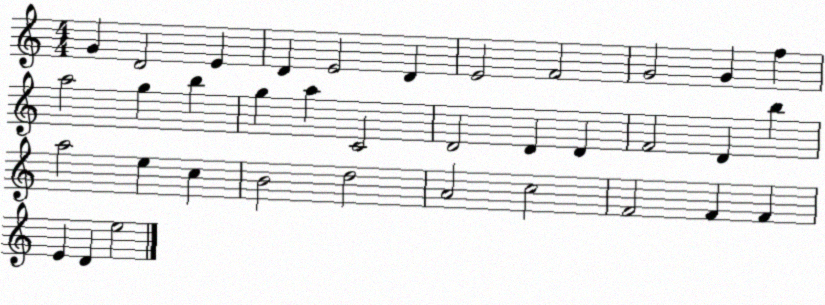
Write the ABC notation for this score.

X:1
T:
M:4/4
L:1/8
K:C
G2 D4 E2 | D2 E4 D2 | E4 F4 | G4 G2 f2 |
a4 g2 b2 | g2 a2 C4 | D4 D2 D2 | F4 D2 b2 |
a4 e2 c2 | B4 d4 | A4 c4 | F4 F2 F2 |
E2 D2 e4 |]